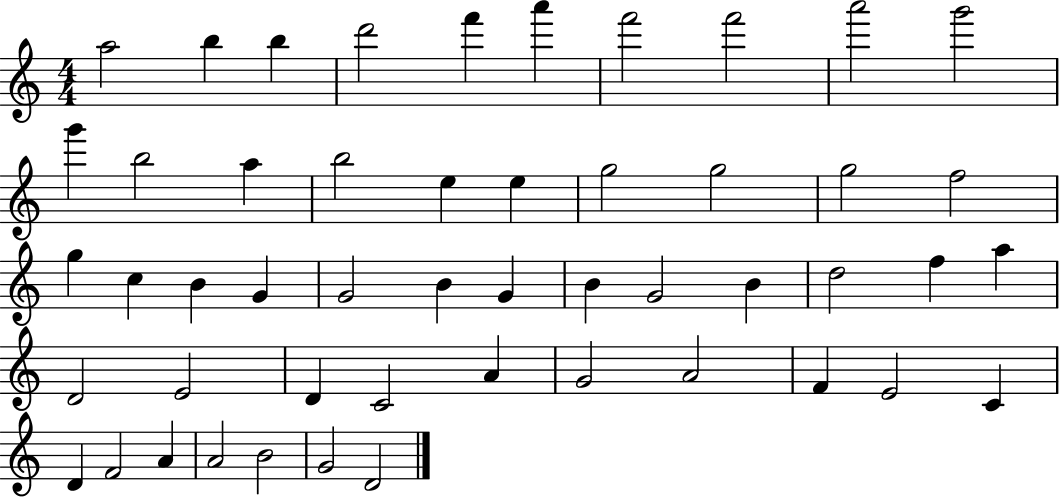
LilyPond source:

{
  \clef treble
  \numericTimeSignature
  \time 4/4
  \key c \major
  a''2 b''4 b''4 | d'''2 f'''4 a'''4 | f'''2 f'''2 | a'''2 g'''2 | \break g'''4 b''2 a''4 | b''2 e''4 e''4 | g''2 g''2 | g''2 f''2 | \break g''4 c''4 b'4 g'4 | g'2 b'4 g'4 | b'4 g'2 b'4 | d''2 f''4 a''4 | \break d'2 e'2 | d'4 c'2 a'4 | g'2 a'2 | f'4 e'2 c'4 | \break d'4 f'2 a'4 | a'2 b'2 | g'2 d'2 | \bar "|."
}